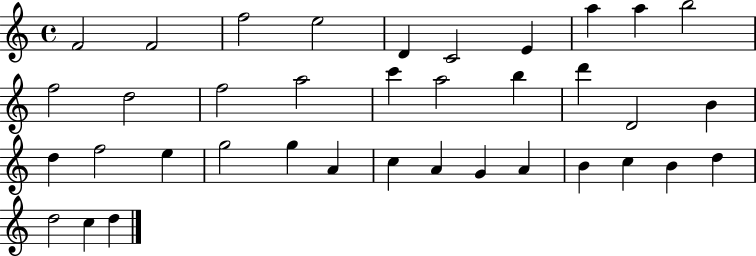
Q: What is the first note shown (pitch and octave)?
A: F4